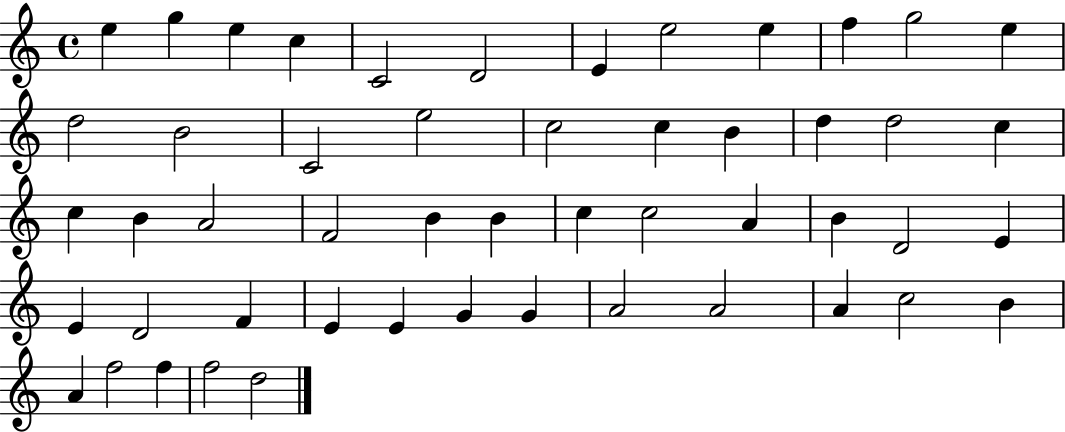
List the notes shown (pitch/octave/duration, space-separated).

E5/q G5/q E5/q C5/q C4/h D4/h E4/q E5/h E5/q F5/q G5/h E5/q D5/h B4/h C4/h E5/h C5/h C5/q B4/q D5/q D5/h C5/q C5/q B4/q A4/h F4/h B4/q B4/q C5/q C5/h A4/q B4/q D4/h E4/q E4/q D4/h F4/q E4/q E4/q G4/q G4/q A4/h A4/h A4/q C5/h B4/q A4/q F5/h F5/q F5/h D5/h